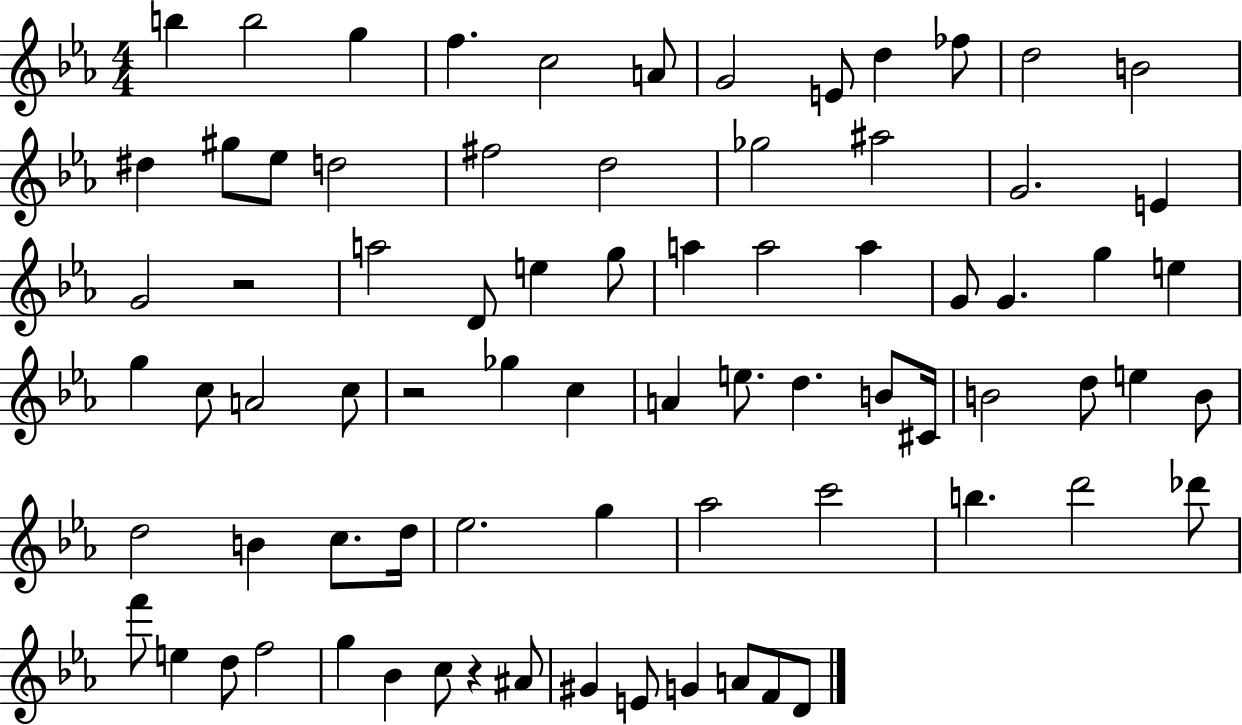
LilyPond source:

{
  \clef treble
  \numericTimeSignature
  \time 4/4
  \key ees \major
  b''4 b''2 g''4 | f''4. c''2 a'8 | g'2 e'8 d''4 fes''8 | d''2 b'2 | \break dis''4 gis''8 ees''8 d''2 | fis''2 d''2 | ges''2 ais''2 | g'2. e'4 | \break g'2 r2 | a''2 d'8 e''4 g''8 | a''4 a''2 a''4 | g'8 g'4. g''4 e''4 | \break g''4 c''8 a'2 c''8 | r2 ges''4 c''4 | a'4 e''8. d''4. b'8 cis'16 | b'2 d''8 e''4 b'8 | \break d''2 b'4 c''8. d''16 | ees''2. g''4 | aes''2 c'''2 | b''4. d'''2 des'''8 | \break f'''8 e''4 d''8 f''2 | g''4 bes'4 c''8 r4 ais'8 | gis'4 e'8 g'4 a'8 f'8 d'8 | \bar "|."
}